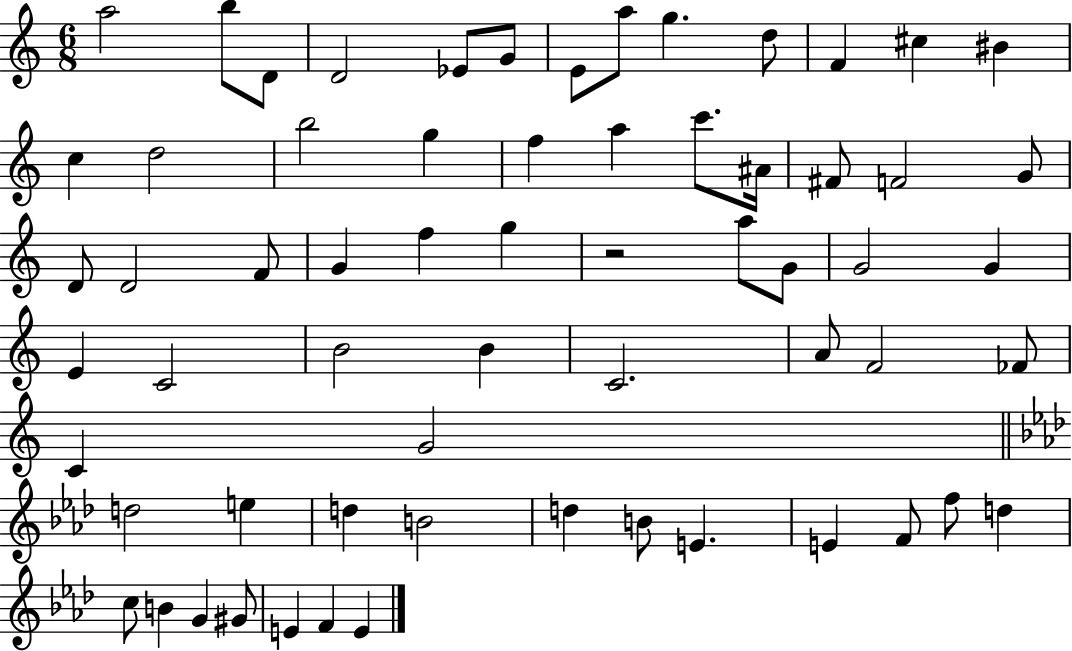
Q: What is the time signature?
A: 6/8